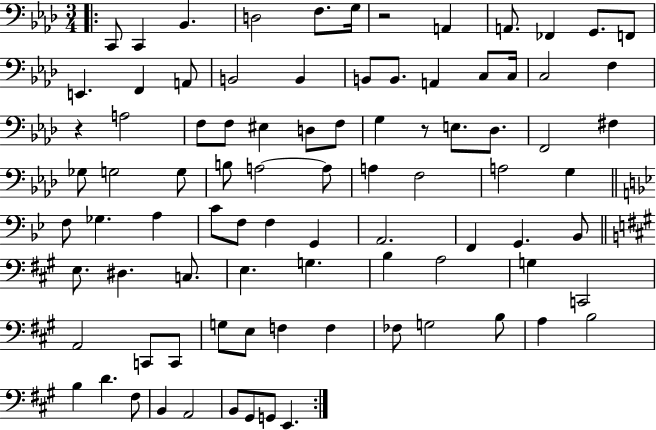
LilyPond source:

{
  \clef bass
  \numericTimeSignature
  \time 3/4
  \key aes \major
  \repeat volta 2 { \bar ".|:" c,8 c,4 bes,4. | d2 f8. g16 | r2 a,4 | a,8. fes,4 g,8. f,8 | \break e,4. f,4 a,8 | b,2 b,4 | b,8 b,8. a,4 c8 c16 | c2 f4 | \break r4 a2 | f8 f8 eis4 d8 f8 | g4 r8 e8. des8. | f,2 fis4 | \break ges8 g2 g8 | b8 a2~ a8 | a4 f2 | a2 g4 | \break \bar "||" \break \key bes \major f8 ges4. a4 | c'8 f8 f4 g,4 | a,2. | f,4 g,4. bes,8 | \break \bar "||" \break \key a \major e8. dis4. c8. | e4. g4. | b4 a2 | g4 c,2 | \break a,2 c,8 c,8 | g8 e8 f4 f4 | fes8 g2 b8 | a4 b2 | \break b4 d'4. fis8 | b,4 a,2 | b,8 gis,8 g,8 e,4. | }
}